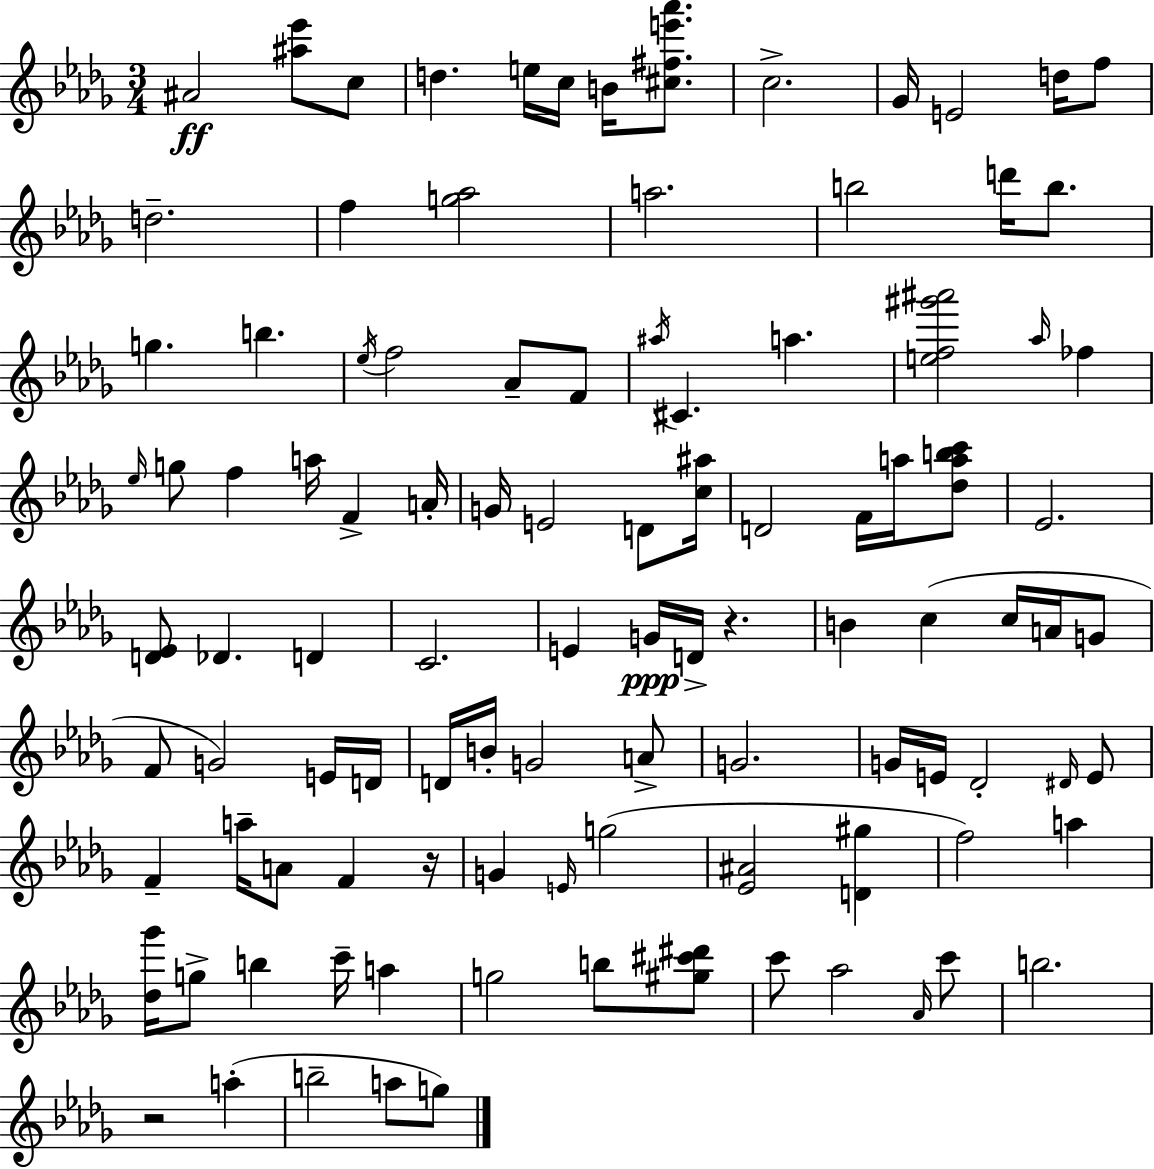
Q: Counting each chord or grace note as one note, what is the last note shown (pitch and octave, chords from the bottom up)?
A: G5